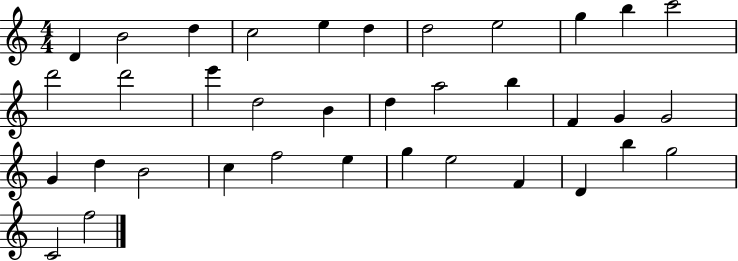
{
  \clef treble
  \numericTimeSignature
  \time 4/4
  \key c \major
  d'4 b'2 d''4 | c''2 e''4 d''4 | d''2 e''2 | g''4 b''4 c'''2 | \break d'''2 d'''2 | e'''4 d''2 b'4 | d''4 a''2 b''4 | f'4 g'4 g'2 | \break g'4 d''4 b'2 | c''4 f''2 e''4 | g''4 e''2 f'4 | d'4 b''4 g''2 | \break c'2 f''2 | \bar "|."
}